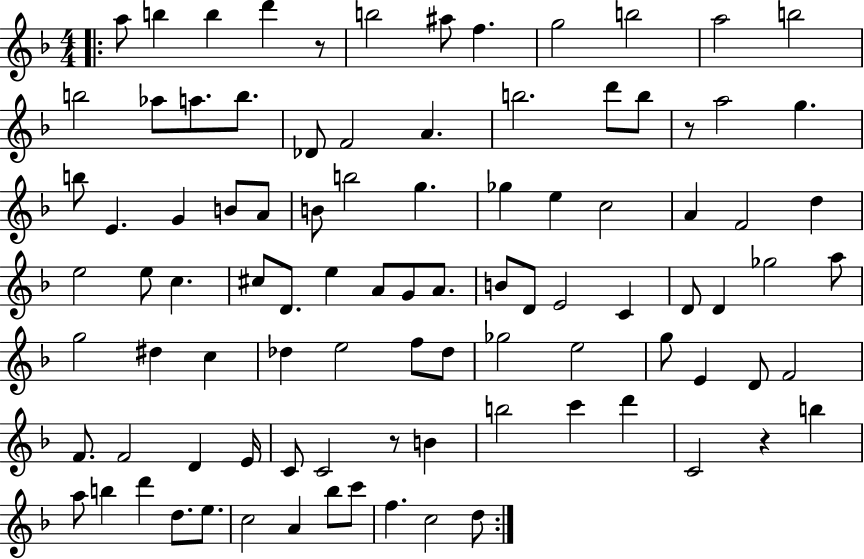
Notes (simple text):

A5/e B5/q B5/q D6/q R/e B5/h A#5/e F5/q. G5/h B5/h A5/h B5/h B5/h Ab5/e A5/e. B5/e. Db4/e F4/h A4/q. B5/h. D6/e B5/e R/e A5/h G5/q. B5/e E4/q. G4/q B4/e A4/e B4/e B5/h G5/q. Gb5/q E5/q C5/h A4/q F4/h D5/q E5/h E5/e C5/q. C#5/e D4/e. E5/q A4/e G4/e A4/e. B4/e D4/e E4/h C4/q D4/e D4/q Gb5/h A5/e G5/h D#5/q C5/q Db5/q E5/h F5/e Db5/e Gb5/h E5/h G5/e E4/q D4/e F4/h F4/e. F4/h D4/q E4/s C4/e C4/h R/e B4/q B5/h C6/q D6/q C4/h R/q B5/q A5/e B5/q D6/q D5/e. E5/e. C5/h A4/q Bb5/e C6/e F5/q. C5/h D5/e